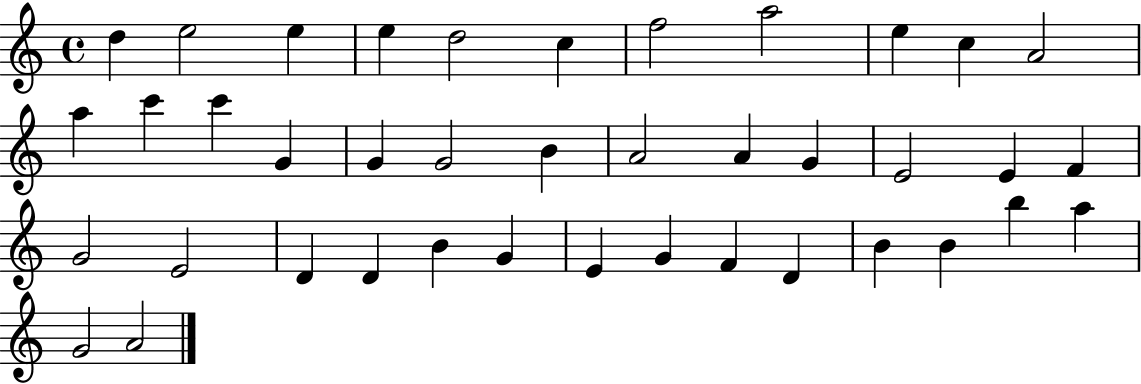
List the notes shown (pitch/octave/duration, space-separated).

D5/q E5/h E5/q E5/q D5/h C5/q F5/h A5/h E5/q C5/q A4/h A5/q C6/q C6/q G4/q G4/q G4/h B4/q A4/h A4/q G4/q E4/h E4/q F4/q G4/h E4/h D4/q D4/q B4/q G4/q E4/q G4/q F4/q D4/q B4/q B4/q B5/q A5/q G4/h A4/h